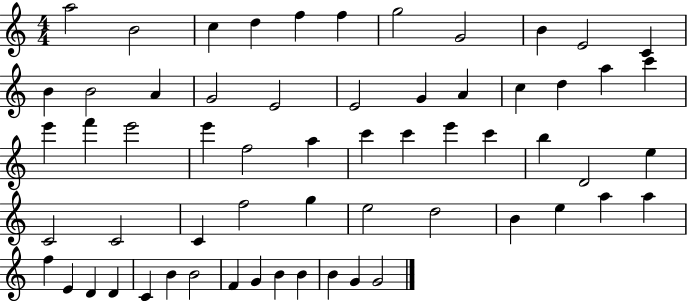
{
  \clef treble
  \numericTimeSignature
  \time 4/4
  \key c \major
  a''2 b'2 | c''4 d''4 f''4 f''4 | g''2 g'2 | b'4 e'2 c'4 | \break b'4 b'2 a'4 | g'2 e'2 | e'2 g'4 a'4 | c''4 d''4 a''4 c'''4 | \break e'''4 f'''4 e'''2 | e'''4 f''2 a''4 | c'''4 c'''4 e'''4 c'''4 | b''4 d'2 e''4 | \break c'2 c'2 | c'4 f''2 g''4 | e''2 d''2 | b'4 e''4 a''4 a''4 | \break f''4 e'4 d'4 d'4 | c'4 b'4 b'2 | f'4 g'4 b'4 b'4 | b'4 g'4 g'2 | \break \bar "|."
}